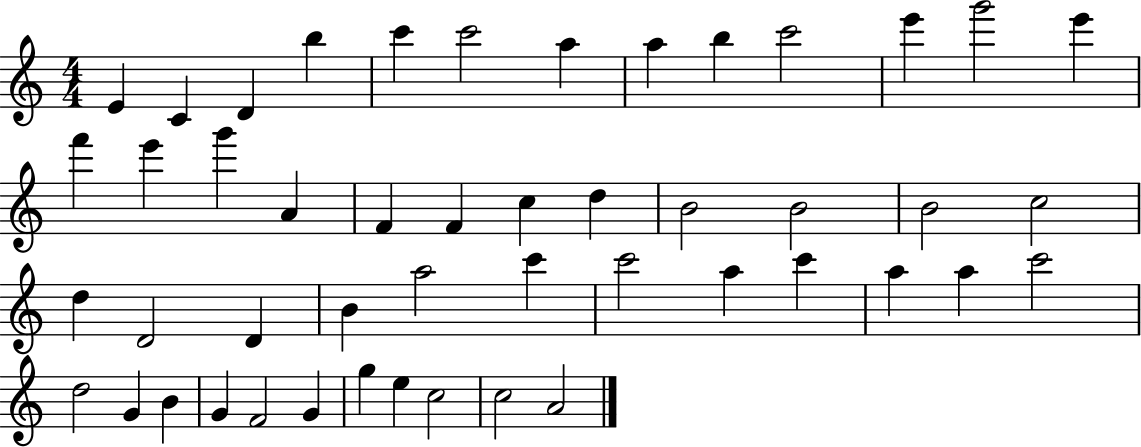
E4/q C4/q D4/q B5/q C6/q C6/h A5/q A5/q B5/q C6/h E6/q G6/h E6/q F6/q E6/q G6/q A4/q F4/q F4/q C5/q D5/q B4/h B4/h B4/h C5/h D5/q D4/h D4/q B4/q A5/h C6/q C6/h A5/q C6/q A5/q A5/q C6/h D5/h G4/q B4/q G4/q F4/h G4/q G5/q E5/q C5/h C5/h A4/h